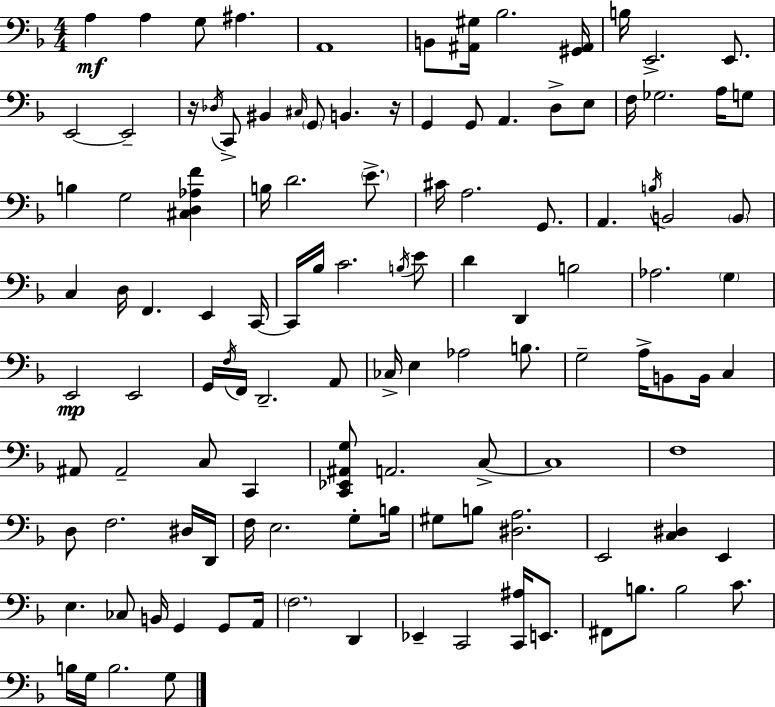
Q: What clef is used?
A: bass